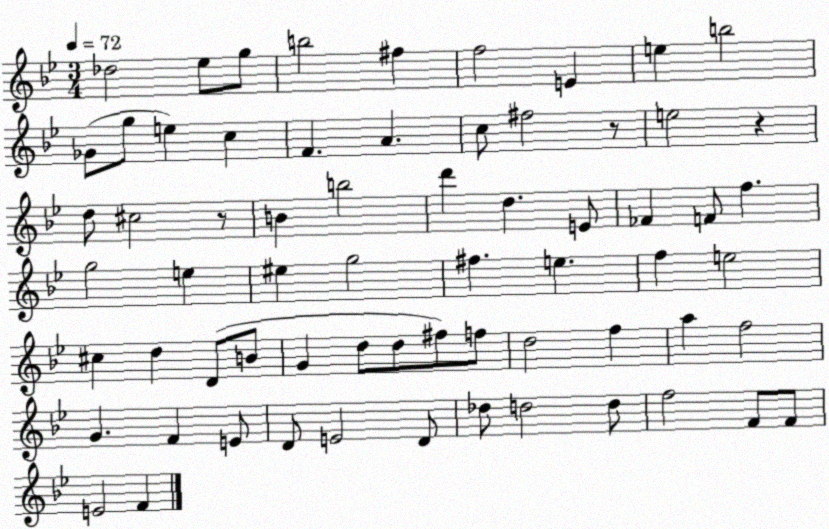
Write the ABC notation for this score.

X:1
T:
M:3/4
L:1/8
Q:1/4=72
K:Bb
_d4 e g | =b4 ^f2 | f4 =E2 | =e2 =b4 |
(_G =g =e2) c2 | F3 A3 | c ^f4 z | =e4 z2 |
d ^c4 z | =B2 =b4 | d'2 d3 =E | _F2 =F =f3 |
g4 =e2 | ^e2 g4 | ^f3 =e3 | f2 =e4 |
^c2 d2 (D =B | G2 d d ^f) =f | d4 f2 | a2 f4 |
G3 F2 =E | D =E4 D | _d =d4 =d | f4 F F |
=E4 F2 |]